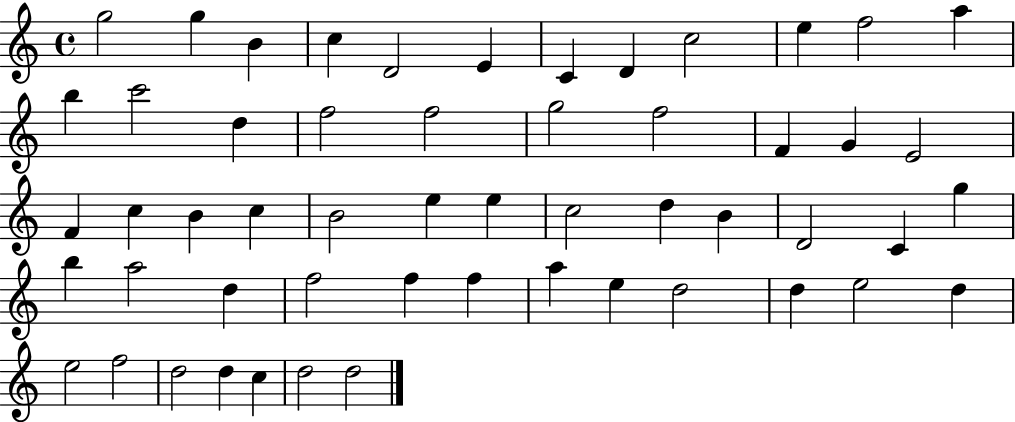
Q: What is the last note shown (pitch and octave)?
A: D5